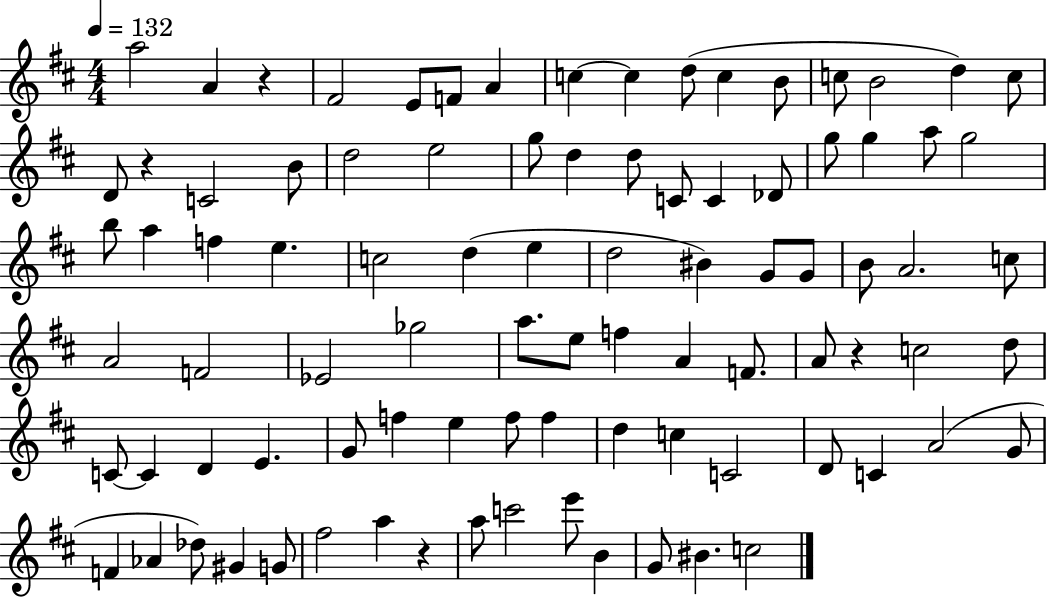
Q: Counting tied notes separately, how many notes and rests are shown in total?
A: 90